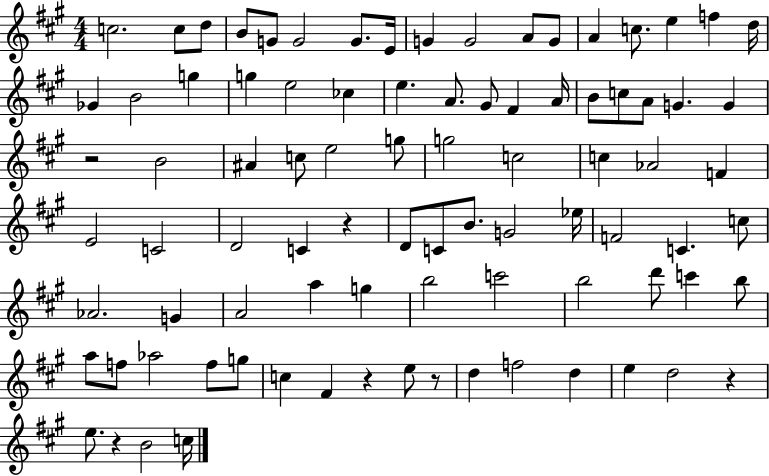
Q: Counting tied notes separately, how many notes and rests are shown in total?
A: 88